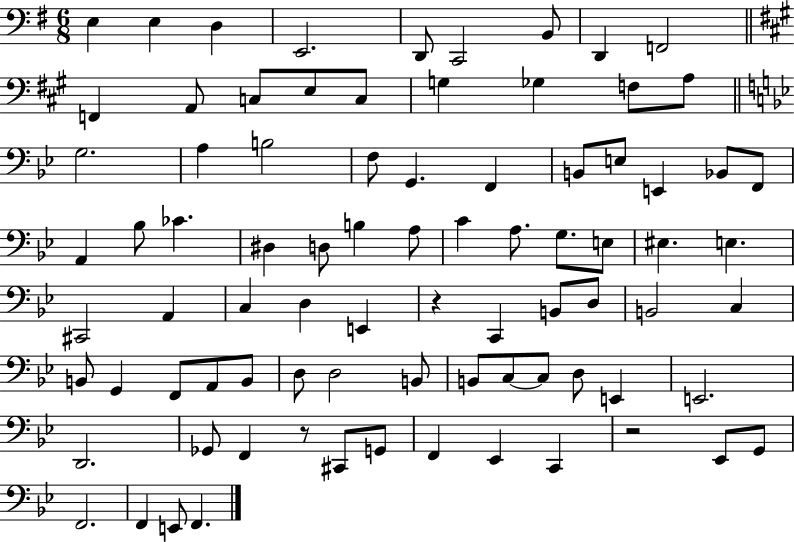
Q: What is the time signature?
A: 6/8